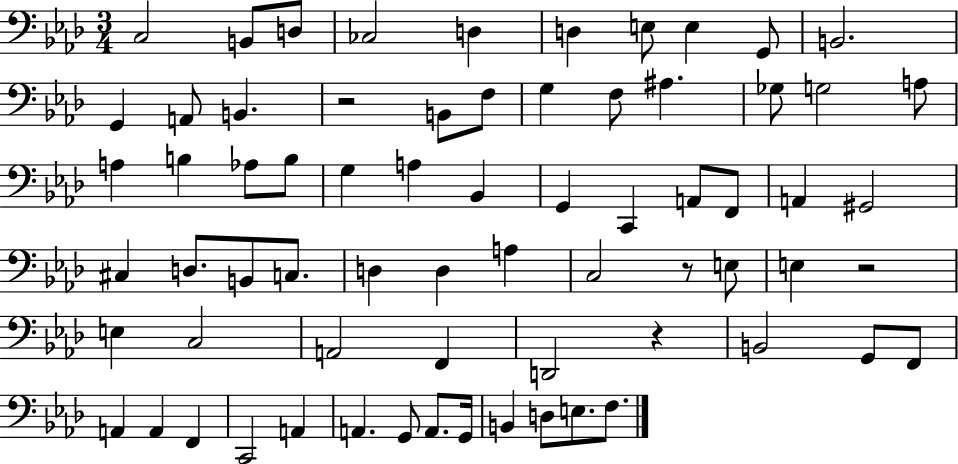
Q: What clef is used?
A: bass